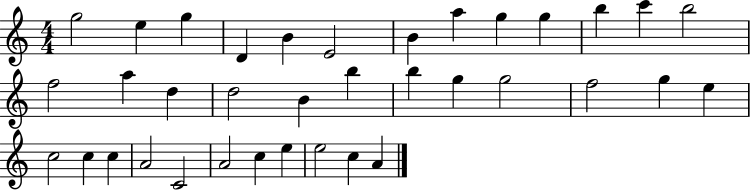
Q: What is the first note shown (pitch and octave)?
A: G5